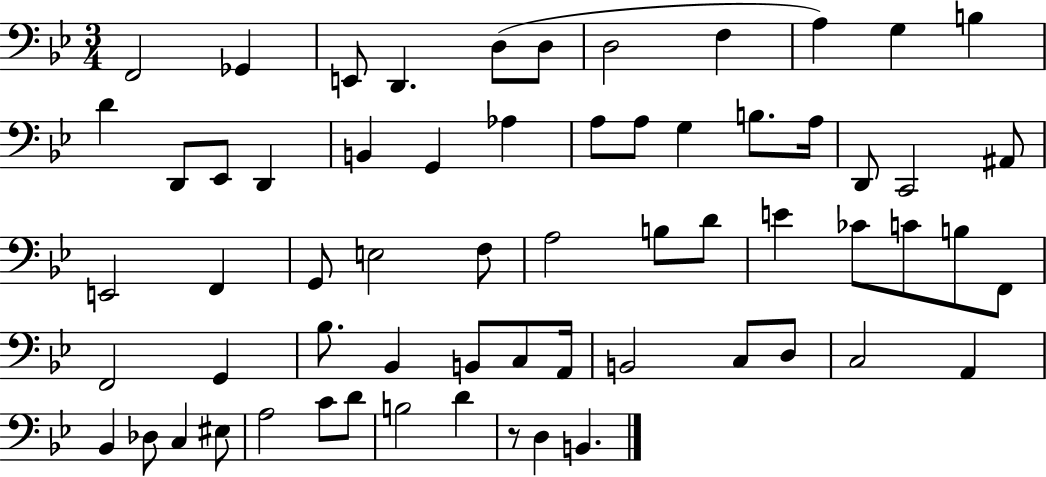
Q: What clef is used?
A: bass